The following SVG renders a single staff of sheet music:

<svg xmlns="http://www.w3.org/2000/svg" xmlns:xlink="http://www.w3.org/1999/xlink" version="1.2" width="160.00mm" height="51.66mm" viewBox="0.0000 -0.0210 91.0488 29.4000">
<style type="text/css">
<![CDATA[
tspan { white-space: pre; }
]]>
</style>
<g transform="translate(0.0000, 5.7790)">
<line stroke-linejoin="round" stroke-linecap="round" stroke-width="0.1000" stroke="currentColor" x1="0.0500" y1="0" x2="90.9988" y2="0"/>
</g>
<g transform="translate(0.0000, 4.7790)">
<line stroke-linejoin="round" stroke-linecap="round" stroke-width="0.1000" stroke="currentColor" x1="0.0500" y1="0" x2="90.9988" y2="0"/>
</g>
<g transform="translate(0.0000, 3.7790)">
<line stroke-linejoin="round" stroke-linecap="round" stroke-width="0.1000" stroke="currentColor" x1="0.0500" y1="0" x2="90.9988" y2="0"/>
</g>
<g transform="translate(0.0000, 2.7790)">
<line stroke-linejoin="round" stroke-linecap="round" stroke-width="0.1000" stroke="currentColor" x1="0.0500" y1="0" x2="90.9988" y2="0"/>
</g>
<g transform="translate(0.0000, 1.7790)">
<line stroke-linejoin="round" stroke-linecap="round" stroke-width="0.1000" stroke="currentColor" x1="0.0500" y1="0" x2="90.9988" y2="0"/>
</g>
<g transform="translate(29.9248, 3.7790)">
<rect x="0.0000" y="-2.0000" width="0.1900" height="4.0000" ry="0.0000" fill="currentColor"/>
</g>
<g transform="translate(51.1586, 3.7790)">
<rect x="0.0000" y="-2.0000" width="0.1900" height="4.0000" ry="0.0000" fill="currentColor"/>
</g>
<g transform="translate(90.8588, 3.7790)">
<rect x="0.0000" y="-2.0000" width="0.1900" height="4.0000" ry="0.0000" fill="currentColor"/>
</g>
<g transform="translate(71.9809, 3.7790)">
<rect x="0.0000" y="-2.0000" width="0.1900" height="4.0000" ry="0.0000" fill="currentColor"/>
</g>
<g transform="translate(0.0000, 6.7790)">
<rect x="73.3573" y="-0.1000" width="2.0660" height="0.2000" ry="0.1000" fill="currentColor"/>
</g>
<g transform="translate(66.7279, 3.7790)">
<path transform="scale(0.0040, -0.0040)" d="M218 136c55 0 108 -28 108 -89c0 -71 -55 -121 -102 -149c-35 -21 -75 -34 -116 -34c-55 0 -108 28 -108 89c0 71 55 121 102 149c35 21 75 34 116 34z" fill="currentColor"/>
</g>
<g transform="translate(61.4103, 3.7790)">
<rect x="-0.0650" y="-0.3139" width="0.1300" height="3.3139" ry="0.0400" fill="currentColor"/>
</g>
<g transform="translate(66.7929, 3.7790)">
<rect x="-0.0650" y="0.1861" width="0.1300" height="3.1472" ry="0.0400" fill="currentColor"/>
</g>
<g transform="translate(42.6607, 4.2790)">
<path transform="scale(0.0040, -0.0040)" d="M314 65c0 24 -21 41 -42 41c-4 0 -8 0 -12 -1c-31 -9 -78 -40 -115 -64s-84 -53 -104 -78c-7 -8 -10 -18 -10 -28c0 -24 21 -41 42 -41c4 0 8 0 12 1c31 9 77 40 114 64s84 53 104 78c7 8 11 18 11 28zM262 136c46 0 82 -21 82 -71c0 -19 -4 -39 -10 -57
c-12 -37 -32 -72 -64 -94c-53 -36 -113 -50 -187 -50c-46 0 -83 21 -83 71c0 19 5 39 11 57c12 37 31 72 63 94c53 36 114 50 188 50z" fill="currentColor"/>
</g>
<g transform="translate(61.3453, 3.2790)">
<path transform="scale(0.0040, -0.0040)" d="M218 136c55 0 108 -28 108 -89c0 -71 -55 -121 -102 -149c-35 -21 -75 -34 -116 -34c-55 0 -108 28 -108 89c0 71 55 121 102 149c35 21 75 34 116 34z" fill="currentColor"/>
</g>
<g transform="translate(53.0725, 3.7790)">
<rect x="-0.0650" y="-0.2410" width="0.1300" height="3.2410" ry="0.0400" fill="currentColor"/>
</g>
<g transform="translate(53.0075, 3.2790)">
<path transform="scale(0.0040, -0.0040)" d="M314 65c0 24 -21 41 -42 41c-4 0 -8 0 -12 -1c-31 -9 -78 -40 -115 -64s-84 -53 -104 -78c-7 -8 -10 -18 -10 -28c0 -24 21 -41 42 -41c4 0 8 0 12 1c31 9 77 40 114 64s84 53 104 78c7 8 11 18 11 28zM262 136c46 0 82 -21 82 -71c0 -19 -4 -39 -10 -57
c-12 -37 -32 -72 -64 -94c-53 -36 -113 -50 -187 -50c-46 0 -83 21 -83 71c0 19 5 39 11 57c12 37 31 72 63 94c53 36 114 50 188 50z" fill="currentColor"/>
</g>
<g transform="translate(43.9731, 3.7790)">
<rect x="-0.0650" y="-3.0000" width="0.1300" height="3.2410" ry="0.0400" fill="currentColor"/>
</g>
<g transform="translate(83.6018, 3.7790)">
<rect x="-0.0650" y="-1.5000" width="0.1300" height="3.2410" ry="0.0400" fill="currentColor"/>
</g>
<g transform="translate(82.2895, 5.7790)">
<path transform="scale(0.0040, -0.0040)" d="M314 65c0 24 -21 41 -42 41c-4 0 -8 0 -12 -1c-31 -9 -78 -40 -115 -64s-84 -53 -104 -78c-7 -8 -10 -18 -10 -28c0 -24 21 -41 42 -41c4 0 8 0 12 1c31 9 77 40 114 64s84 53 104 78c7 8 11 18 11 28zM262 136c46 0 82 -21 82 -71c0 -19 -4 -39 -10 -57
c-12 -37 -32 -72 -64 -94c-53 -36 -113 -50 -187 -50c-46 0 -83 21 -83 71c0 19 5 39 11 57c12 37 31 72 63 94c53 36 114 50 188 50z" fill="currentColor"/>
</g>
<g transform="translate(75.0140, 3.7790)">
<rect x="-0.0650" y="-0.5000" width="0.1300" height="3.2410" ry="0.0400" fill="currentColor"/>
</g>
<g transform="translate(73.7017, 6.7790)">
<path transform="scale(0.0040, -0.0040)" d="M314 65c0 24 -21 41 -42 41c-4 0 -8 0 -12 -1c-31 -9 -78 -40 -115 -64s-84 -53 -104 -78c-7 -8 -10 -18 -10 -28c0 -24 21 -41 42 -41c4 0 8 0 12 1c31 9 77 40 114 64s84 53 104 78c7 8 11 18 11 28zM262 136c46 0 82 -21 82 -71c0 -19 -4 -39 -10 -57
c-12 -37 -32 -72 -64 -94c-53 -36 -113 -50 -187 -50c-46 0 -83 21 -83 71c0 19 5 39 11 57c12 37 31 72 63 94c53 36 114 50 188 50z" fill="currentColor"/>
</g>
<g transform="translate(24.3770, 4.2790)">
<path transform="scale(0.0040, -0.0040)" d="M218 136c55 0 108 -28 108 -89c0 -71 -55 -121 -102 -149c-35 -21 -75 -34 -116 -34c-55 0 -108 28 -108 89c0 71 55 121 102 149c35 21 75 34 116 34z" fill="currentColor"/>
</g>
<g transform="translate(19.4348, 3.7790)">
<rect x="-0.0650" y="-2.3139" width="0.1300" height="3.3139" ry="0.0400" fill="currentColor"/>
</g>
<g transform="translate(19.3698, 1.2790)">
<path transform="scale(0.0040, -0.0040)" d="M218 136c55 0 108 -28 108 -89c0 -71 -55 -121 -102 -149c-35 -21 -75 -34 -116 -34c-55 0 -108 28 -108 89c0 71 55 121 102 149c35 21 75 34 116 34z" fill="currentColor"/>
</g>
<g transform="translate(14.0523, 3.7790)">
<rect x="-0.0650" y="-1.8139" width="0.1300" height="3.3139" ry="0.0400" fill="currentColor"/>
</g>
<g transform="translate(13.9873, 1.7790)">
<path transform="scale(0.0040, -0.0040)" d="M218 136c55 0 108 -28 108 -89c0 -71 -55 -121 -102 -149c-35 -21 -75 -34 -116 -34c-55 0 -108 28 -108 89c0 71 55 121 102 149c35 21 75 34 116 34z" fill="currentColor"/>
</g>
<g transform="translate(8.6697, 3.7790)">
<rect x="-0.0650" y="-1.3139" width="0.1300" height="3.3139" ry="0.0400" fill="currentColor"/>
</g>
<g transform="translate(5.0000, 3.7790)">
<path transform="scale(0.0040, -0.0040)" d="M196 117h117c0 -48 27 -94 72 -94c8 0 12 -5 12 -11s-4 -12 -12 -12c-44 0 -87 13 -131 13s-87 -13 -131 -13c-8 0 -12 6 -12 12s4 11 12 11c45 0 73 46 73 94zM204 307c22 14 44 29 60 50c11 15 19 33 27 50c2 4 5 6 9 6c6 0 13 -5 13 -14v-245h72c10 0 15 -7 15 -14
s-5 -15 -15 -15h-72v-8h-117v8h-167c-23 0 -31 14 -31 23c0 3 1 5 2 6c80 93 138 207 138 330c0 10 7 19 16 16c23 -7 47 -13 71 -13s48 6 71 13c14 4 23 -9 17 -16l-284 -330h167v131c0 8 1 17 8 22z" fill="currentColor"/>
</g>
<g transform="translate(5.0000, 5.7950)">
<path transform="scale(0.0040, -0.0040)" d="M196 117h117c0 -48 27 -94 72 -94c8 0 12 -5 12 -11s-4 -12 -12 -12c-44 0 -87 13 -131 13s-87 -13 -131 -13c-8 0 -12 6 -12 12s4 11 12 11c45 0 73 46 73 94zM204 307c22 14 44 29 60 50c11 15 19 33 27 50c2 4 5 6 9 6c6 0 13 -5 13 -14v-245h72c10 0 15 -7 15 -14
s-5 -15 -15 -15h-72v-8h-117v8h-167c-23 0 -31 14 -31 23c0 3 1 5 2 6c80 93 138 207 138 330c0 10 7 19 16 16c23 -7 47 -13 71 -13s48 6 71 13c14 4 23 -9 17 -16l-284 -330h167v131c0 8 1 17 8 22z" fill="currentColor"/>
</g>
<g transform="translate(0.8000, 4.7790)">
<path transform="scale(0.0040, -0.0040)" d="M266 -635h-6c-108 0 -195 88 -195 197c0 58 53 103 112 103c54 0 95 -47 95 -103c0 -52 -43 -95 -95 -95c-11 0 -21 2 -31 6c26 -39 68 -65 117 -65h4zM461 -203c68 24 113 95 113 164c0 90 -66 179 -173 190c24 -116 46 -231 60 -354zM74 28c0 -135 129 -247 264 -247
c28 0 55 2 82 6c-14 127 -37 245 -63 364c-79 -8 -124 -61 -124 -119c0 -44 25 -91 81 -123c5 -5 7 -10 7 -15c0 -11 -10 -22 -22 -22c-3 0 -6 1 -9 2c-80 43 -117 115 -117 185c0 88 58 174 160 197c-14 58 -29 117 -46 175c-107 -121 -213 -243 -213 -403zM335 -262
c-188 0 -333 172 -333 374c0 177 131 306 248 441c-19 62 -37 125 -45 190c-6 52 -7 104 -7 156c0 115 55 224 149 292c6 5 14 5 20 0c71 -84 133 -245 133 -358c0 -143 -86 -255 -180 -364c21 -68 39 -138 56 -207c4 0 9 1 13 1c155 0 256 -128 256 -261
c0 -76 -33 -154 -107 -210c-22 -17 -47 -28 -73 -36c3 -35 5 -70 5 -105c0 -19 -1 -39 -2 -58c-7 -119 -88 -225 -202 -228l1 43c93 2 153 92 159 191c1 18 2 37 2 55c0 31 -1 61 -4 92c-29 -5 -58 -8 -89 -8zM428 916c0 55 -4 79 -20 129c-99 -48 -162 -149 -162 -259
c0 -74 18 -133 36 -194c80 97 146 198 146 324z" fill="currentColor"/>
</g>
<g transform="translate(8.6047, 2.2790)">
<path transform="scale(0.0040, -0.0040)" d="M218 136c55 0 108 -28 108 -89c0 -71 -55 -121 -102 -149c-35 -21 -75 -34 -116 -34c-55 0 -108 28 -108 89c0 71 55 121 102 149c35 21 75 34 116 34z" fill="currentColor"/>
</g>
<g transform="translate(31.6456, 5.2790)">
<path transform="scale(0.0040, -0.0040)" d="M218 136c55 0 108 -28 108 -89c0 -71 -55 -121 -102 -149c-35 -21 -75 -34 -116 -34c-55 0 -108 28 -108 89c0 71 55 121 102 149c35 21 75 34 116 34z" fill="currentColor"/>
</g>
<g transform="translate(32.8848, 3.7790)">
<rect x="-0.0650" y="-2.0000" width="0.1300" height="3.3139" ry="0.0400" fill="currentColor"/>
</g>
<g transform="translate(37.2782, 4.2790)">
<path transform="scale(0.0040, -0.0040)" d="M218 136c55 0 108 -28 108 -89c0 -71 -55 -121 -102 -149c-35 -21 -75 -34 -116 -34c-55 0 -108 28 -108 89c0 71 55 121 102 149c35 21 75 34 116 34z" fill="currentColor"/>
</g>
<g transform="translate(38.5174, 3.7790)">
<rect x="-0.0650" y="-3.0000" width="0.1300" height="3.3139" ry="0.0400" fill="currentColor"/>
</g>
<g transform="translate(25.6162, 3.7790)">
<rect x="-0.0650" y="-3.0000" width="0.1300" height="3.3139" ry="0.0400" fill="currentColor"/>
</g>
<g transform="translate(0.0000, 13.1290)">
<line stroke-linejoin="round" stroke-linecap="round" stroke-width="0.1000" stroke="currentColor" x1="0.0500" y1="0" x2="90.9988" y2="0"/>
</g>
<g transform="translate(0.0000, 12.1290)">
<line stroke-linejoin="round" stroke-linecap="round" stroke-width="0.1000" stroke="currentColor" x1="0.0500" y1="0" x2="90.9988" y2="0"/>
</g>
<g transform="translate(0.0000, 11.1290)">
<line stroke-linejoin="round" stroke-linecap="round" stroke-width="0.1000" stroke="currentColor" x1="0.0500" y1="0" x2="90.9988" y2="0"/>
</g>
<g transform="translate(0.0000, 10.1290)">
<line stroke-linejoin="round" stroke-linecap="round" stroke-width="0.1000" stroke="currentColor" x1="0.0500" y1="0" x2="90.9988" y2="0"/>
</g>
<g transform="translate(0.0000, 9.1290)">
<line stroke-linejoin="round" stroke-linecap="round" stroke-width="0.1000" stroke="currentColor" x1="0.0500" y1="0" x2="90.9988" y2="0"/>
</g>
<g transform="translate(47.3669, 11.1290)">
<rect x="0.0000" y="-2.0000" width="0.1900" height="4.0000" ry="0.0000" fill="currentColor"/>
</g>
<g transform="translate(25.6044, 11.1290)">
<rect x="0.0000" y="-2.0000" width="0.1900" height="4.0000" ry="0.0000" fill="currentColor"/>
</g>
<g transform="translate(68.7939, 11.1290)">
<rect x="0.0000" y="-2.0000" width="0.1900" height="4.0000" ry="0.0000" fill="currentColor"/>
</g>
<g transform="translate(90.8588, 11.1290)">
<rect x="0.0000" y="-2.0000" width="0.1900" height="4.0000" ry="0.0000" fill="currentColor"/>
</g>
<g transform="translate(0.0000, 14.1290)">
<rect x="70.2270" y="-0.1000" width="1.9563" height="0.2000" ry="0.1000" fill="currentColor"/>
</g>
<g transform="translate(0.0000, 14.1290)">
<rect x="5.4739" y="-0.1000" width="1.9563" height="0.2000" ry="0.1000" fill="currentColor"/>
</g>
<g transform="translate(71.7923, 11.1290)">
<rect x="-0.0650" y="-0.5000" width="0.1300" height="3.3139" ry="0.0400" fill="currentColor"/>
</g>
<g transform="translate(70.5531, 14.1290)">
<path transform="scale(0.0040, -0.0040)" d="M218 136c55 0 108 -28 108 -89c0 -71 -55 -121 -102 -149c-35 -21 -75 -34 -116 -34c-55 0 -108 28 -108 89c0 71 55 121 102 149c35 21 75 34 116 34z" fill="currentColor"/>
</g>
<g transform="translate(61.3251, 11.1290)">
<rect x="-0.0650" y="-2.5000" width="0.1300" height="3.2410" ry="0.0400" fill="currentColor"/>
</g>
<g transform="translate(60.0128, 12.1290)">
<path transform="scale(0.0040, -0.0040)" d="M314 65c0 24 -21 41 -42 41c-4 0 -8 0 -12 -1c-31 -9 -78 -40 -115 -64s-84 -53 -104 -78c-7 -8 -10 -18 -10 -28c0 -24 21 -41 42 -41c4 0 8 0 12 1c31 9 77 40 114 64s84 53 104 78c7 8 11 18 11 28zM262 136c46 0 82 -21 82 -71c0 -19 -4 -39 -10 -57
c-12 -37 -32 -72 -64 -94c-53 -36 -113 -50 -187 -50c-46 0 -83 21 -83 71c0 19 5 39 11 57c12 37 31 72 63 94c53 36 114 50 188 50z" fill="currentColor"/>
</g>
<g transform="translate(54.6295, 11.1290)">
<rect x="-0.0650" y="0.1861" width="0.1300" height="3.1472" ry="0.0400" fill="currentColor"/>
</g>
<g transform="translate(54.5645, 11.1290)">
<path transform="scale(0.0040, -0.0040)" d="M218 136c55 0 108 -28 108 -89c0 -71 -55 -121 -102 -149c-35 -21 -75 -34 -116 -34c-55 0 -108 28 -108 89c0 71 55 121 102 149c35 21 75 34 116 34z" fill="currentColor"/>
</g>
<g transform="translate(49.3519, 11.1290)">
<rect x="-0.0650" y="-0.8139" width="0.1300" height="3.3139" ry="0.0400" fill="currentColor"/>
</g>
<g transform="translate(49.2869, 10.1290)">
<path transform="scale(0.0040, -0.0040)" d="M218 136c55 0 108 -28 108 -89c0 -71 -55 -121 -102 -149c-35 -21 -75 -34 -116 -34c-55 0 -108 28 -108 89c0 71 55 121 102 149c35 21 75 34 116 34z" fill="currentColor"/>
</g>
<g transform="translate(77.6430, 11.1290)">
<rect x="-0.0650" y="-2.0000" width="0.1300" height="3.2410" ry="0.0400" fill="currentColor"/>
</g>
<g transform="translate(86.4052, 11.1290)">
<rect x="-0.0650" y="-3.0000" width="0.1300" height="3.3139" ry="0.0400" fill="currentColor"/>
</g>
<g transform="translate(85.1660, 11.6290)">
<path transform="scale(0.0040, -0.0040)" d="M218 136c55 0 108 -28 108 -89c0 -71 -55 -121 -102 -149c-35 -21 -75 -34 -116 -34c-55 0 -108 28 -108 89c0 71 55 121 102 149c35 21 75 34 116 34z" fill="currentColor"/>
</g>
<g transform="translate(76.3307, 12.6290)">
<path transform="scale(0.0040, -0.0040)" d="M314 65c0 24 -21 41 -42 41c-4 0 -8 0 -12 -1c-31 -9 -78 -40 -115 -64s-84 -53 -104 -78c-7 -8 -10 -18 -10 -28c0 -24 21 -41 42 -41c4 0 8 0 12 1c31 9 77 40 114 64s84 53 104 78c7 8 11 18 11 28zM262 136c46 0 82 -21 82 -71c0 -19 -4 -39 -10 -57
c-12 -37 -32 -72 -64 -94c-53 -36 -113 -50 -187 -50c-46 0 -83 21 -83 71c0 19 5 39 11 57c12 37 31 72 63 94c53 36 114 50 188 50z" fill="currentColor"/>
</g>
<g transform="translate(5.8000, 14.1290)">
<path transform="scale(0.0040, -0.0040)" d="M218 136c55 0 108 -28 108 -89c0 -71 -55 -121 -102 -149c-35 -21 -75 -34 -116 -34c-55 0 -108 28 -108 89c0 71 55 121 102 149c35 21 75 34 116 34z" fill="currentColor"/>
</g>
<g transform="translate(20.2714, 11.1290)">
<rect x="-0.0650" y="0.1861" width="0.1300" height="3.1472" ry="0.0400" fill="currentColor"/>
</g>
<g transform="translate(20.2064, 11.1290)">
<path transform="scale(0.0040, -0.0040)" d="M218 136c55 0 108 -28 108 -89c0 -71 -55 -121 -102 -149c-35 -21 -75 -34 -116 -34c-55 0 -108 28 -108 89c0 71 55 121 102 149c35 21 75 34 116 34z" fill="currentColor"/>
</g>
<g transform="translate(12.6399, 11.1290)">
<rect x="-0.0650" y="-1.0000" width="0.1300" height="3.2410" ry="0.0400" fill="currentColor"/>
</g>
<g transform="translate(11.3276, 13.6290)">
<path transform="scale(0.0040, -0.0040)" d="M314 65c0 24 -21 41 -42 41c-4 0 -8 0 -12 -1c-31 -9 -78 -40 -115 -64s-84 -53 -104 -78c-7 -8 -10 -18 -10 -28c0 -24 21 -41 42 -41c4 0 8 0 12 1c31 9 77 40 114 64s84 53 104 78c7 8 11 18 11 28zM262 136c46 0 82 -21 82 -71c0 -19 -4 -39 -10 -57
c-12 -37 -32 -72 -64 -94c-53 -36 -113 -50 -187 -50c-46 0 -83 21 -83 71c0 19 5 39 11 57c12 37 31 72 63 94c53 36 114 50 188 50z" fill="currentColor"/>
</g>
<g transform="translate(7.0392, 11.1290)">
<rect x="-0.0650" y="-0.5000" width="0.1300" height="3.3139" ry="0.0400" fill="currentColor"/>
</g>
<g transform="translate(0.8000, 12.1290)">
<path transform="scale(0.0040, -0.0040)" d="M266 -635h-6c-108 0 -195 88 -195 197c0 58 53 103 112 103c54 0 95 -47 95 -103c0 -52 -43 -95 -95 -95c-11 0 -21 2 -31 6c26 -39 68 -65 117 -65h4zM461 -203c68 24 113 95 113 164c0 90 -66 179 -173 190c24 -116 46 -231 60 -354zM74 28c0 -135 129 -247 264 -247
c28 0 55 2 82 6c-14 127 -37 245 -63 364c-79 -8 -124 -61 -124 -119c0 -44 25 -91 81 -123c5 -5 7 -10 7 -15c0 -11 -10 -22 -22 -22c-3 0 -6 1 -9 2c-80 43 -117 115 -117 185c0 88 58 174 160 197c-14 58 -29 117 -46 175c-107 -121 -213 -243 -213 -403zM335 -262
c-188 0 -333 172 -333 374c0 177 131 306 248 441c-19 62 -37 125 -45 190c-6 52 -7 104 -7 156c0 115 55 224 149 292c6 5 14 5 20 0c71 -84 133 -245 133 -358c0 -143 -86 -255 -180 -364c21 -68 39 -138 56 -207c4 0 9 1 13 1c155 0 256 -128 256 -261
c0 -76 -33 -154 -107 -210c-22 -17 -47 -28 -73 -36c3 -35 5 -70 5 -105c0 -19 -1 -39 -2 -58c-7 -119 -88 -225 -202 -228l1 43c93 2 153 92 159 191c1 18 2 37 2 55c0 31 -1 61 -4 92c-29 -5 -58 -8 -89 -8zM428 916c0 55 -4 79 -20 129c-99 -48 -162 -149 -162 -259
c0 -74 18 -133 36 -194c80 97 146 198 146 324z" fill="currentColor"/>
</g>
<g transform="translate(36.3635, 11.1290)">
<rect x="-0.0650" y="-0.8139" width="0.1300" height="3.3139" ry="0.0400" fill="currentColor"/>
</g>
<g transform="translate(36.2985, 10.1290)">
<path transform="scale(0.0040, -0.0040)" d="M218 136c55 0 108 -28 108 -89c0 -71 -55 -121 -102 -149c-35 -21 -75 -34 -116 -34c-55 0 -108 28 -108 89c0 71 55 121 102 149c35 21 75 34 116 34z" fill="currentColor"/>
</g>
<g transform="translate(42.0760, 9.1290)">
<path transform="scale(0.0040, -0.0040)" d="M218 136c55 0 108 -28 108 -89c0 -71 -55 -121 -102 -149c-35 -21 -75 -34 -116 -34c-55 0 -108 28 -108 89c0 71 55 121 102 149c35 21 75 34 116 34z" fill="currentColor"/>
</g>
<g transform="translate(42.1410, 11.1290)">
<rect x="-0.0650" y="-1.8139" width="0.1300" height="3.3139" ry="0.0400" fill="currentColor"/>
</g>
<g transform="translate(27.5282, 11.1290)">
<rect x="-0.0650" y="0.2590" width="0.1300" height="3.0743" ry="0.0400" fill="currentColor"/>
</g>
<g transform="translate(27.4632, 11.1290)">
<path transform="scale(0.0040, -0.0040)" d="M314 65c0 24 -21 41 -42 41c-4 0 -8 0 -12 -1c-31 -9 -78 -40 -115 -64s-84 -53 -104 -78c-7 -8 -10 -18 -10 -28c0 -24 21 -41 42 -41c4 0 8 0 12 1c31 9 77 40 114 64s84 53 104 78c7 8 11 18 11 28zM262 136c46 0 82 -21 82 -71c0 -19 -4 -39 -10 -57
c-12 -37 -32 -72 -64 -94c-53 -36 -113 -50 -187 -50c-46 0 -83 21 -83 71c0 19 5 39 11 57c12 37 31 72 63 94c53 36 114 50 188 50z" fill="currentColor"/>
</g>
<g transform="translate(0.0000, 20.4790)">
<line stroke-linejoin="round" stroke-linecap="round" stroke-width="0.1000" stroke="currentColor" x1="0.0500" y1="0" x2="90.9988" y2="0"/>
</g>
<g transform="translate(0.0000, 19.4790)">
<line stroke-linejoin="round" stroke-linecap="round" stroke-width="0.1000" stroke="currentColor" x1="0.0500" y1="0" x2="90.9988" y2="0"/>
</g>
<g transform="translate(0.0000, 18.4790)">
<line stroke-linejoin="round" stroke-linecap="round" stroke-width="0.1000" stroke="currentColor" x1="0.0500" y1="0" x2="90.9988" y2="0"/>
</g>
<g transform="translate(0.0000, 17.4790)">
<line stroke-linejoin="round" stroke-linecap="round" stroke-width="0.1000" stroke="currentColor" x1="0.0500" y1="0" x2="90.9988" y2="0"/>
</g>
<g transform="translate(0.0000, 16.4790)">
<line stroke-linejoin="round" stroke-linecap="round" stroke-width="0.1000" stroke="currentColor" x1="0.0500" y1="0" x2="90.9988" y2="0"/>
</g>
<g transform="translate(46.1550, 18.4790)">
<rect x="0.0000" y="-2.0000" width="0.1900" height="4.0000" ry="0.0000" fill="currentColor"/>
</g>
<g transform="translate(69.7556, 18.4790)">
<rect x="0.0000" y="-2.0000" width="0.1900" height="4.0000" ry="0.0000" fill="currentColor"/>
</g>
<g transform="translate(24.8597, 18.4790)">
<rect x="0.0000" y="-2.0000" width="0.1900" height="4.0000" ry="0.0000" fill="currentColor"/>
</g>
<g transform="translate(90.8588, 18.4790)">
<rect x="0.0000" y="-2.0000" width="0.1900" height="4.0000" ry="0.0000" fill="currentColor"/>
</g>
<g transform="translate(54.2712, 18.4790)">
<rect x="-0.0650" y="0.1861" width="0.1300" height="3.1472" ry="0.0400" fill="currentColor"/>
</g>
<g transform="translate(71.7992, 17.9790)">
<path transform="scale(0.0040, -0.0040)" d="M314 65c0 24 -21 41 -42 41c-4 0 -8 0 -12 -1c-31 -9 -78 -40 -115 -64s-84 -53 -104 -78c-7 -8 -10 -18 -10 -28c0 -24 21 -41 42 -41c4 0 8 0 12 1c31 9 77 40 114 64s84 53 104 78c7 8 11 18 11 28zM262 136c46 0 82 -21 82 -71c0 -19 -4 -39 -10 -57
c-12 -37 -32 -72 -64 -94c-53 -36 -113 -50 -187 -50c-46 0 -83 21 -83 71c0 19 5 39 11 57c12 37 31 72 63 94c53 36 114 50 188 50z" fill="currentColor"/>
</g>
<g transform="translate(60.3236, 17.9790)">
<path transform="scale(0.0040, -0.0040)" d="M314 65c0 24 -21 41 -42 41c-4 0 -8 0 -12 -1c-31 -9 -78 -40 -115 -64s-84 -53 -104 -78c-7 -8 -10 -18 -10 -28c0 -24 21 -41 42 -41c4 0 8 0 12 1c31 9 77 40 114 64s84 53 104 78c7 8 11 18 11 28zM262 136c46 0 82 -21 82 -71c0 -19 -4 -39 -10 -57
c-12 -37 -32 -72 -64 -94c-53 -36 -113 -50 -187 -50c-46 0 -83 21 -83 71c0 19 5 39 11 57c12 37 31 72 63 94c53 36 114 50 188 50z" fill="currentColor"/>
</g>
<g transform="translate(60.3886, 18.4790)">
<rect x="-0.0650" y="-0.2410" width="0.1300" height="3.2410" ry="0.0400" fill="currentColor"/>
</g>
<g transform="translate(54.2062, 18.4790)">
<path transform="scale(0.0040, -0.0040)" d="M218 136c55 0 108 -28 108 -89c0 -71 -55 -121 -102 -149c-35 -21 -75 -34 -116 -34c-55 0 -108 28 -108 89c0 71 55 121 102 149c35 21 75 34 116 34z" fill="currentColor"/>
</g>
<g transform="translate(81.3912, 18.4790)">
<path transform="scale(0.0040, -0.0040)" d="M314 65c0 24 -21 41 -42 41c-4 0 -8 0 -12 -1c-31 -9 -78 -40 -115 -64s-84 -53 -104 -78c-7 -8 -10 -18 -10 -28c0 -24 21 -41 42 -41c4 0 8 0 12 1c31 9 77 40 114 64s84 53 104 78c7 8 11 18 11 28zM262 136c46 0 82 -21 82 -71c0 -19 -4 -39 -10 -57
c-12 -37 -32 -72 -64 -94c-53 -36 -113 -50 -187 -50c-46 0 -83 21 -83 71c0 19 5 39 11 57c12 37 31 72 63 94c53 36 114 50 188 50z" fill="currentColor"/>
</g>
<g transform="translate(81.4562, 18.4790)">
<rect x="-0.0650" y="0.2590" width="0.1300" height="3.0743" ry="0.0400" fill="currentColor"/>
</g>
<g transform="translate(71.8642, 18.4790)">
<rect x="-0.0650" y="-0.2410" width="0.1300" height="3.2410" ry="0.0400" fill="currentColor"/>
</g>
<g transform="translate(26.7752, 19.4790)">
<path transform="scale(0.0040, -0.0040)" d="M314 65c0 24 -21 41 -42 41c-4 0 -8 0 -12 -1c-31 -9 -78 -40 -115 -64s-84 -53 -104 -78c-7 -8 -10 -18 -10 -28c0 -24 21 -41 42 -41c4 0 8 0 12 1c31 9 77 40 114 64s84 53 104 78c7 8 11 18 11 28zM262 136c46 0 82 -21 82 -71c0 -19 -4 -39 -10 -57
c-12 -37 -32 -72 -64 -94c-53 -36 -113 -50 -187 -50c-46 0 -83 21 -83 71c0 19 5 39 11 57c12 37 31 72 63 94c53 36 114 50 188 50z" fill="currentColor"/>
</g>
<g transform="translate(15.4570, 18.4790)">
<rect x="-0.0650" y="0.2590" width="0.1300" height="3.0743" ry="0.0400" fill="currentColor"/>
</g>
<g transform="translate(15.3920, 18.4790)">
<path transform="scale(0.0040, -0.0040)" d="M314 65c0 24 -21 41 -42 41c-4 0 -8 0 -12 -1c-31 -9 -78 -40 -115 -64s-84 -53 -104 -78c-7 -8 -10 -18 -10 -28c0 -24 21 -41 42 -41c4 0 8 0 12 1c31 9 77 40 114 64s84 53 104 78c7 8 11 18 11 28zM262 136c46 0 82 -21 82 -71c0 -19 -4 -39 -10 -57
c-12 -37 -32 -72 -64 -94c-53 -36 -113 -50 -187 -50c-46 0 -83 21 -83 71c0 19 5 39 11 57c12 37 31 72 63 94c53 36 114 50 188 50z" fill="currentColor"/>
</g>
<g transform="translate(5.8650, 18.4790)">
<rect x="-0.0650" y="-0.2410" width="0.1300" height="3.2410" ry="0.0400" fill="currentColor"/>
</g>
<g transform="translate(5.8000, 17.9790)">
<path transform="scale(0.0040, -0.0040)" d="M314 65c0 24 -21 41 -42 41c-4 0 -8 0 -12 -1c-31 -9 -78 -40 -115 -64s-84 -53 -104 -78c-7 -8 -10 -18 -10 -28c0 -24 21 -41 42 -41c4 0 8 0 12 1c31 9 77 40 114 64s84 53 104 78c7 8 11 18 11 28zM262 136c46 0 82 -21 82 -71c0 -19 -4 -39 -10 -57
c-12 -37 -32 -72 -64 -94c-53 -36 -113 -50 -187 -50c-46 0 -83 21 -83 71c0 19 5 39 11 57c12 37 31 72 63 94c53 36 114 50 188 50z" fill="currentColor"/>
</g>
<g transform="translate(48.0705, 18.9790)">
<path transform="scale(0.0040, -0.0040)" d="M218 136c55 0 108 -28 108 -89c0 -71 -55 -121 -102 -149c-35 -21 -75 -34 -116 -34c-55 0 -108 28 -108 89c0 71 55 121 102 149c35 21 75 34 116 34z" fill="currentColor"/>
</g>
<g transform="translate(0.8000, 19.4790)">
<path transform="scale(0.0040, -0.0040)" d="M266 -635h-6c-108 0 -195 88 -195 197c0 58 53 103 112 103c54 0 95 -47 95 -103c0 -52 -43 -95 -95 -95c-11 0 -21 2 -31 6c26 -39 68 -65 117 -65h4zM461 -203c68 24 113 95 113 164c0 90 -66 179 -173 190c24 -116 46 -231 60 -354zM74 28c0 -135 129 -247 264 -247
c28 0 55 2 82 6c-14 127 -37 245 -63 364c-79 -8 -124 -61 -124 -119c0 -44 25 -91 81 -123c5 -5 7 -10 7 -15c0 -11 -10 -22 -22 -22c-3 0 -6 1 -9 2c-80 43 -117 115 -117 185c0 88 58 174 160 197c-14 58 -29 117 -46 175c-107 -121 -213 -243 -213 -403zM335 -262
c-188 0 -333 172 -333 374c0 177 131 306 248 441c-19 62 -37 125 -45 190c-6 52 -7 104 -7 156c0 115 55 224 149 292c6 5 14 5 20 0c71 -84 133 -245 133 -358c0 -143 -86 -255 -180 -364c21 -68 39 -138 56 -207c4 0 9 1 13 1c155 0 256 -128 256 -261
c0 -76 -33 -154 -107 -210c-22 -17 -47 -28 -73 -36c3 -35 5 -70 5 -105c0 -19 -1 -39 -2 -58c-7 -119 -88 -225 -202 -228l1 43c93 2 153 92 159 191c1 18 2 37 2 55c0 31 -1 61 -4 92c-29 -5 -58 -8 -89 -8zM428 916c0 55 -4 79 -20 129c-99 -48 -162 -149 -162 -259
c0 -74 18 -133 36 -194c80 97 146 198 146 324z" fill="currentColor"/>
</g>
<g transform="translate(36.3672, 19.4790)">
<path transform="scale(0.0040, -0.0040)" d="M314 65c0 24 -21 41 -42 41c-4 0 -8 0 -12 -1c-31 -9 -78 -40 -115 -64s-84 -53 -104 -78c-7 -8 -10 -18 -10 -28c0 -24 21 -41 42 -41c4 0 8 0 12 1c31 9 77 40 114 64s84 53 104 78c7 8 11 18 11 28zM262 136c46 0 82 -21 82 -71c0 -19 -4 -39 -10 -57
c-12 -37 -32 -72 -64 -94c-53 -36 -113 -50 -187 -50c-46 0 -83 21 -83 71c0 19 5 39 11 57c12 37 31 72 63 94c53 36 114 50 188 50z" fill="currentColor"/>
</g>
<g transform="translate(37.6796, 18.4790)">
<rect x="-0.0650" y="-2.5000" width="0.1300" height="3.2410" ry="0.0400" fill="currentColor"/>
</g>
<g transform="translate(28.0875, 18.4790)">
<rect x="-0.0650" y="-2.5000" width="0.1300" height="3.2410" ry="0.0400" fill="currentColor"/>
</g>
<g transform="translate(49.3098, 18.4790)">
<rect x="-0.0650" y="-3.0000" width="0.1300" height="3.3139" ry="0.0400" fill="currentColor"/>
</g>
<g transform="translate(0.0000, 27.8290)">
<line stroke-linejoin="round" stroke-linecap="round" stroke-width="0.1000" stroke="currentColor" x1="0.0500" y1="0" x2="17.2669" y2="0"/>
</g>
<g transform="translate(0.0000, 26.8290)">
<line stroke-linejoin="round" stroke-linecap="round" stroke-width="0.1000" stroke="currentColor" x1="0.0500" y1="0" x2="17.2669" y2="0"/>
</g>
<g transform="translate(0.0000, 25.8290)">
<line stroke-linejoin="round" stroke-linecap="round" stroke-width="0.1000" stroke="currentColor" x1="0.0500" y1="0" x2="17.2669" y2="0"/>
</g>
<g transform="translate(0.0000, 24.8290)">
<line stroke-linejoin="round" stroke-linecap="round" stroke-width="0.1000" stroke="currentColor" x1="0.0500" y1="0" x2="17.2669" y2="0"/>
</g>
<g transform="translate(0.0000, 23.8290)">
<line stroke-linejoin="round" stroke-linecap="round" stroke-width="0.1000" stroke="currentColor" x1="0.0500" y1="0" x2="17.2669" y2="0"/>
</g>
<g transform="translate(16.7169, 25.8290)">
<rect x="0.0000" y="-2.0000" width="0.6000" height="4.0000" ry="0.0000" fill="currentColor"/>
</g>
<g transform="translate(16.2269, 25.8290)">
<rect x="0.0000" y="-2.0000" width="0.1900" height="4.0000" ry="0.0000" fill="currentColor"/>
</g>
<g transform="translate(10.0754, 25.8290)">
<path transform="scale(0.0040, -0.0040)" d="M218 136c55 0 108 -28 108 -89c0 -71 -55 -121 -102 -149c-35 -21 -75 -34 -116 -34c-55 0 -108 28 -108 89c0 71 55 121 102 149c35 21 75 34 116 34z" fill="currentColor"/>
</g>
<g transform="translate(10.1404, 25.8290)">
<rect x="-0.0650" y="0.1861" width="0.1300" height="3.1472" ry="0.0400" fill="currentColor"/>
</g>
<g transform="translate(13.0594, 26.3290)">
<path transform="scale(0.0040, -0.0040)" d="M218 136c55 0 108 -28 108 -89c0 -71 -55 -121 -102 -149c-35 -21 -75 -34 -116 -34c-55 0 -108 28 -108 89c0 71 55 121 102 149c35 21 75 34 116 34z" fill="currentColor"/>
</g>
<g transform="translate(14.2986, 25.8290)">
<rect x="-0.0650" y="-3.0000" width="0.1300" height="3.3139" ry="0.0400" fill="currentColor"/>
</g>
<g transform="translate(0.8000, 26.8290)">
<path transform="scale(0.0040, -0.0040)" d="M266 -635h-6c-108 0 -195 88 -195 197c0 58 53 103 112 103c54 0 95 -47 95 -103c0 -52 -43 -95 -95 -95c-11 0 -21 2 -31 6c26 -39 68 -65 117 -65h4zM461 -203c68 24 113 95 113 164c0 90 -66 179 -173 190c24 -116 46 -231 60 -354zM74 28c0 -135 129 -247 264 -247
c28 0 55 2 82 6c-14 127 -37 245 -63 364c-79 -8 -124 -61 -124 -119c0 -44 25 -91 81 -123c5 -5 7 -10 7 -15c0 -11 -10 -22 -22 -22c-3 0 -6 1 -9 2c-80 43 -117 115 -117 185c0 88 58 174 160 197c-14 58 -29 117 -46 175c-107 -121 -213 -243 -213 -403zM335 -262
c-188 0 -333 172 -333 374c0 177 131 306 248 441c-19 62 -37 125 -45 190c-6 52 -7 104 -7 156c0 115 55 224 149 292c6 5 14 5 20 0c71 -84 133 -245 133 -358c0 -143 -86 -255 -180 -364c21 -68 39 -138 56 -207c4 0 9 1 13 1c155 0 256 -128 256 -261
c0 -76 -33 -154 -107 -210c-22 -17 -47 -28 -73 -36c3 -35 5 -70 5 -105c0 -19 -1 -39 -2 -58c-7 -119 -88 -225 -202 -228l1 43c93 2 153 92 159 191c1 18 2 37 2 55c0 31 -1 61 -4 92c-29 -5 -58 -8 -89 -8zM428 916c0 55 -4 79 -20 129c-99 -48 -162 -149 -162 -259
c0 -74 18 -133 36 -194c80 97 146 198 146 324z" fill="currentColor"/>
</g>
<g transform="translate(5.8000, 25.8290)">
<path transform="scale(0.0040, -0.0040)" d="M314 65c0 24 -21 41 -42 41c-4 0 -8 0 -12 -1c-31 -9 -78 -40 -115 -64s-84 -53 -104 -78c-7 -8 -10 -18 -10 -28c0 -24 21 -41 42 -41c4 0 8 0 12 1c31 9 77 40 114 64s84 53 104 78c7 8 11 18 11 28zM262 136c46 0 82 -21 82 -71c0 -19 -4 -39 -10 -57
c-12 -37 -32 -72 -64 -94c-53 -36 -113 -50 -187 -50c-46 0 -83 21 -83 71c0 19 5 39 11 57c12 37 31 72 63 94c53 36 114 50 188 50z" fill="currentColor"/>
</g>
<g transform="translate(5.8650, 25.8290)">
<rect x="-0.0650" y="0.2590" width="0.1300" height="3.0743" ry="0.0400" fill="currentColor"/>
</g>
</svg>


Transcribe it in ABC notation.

X:1
T:
M:4/4
L:1/8
K:C
e2 f2 g2 A2 | F2 A2 A4 | c4 c2 B2 | C4 E4 |
C2 D4 B2 | B4 d2 f2 | d2 B2 G4 | C2 F4 A2 |
c4 B4 | G4 G4 | A2 B2 c4 | c4 B4 |
B4 B2 A2 |]